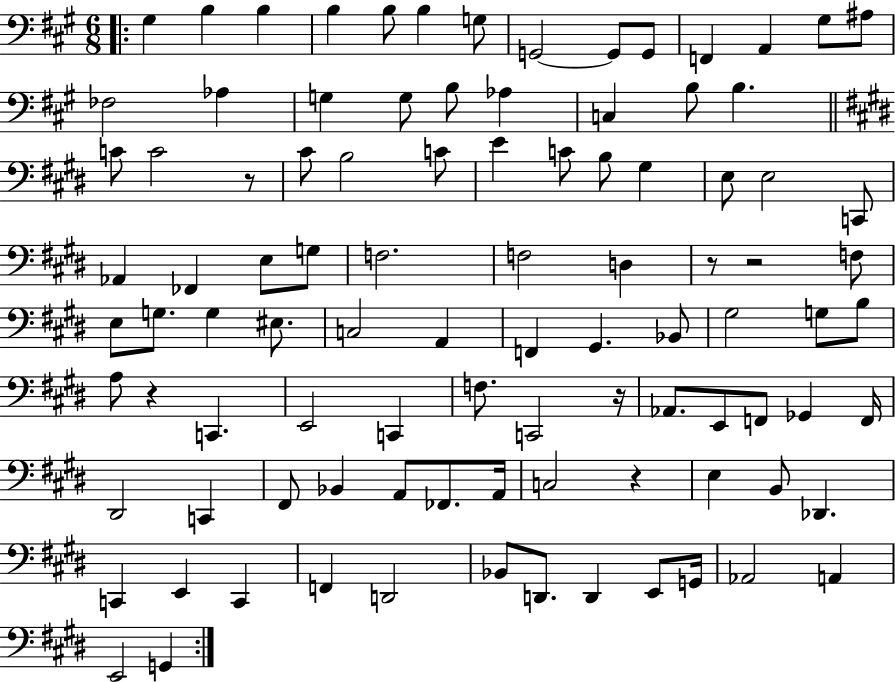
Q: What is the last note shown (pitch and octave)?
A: G2